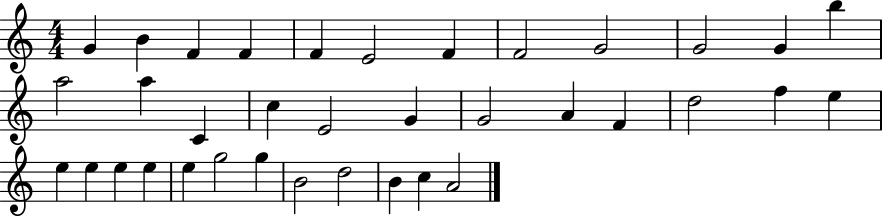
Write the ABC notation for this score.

X:1
T:
M:4/4
L:1/8
K:C
G2 B2 F2 F2 | F2 E4 F2 | F4 G4 | G4 G2 b2 |
a4 a2 C2 | c2 E4 G2 | G4 A2 F2 | d4 f2 e2 |
e2 e2 e2 e2 | e2 g4 g2 | B4 d4 | B2 c2 A4 |]